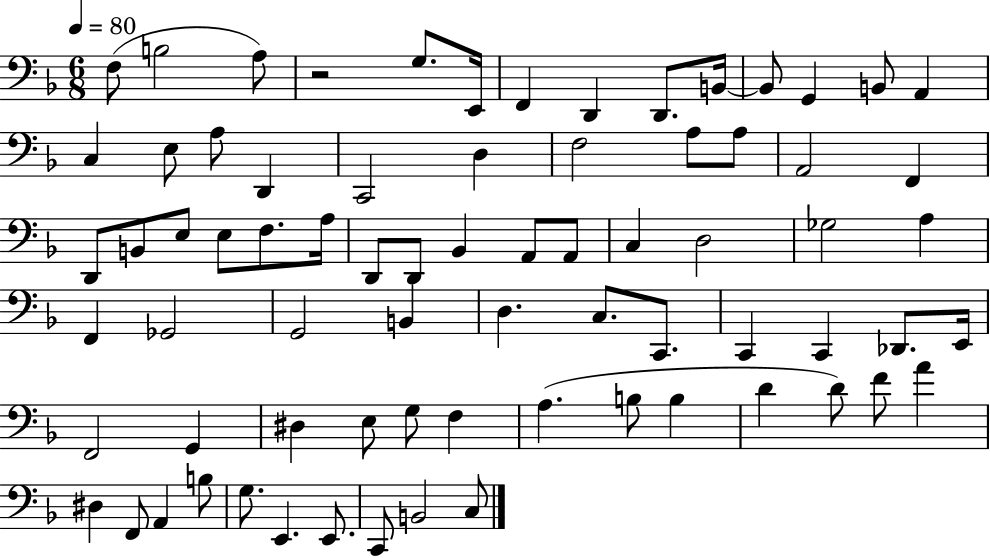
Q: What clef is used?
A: bass